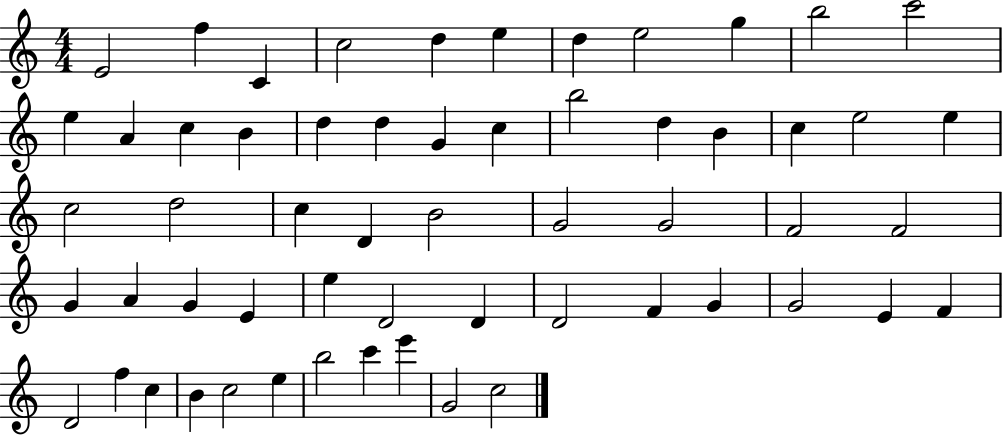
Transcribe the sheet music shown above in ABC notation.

X:1
T:
M:4/4
L:1/8
K:C
E4 f2 C2 | c4 d2 e2 | d2 e4 g2 | b4 c'4 |
e2 A2 c2 B2 | d2 d2 G2 c2 | b4 d2 B2 | c2 e4 e2 |
c4 d4 | c2 D2 B4 | G4 G4 | F4 F4 |
G2 A2 G2 E2 | e2 D4 D2 | D4 F2 G2 | G4 E2 F2 |
D4 f2 c2 | B2 c4 e2 | b4 c'2 e'2 | G4 c4 |]